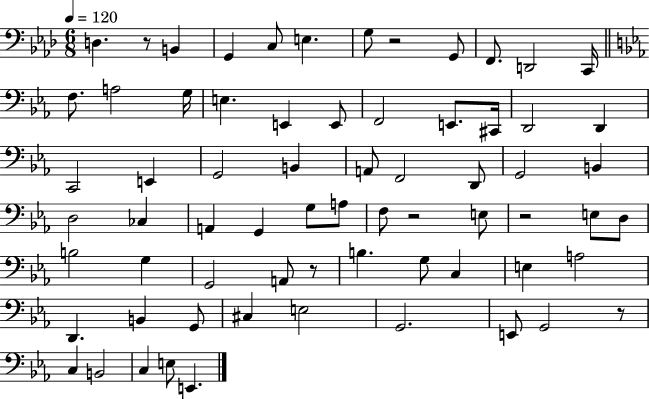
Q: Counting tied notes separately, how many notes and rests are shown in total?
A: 68